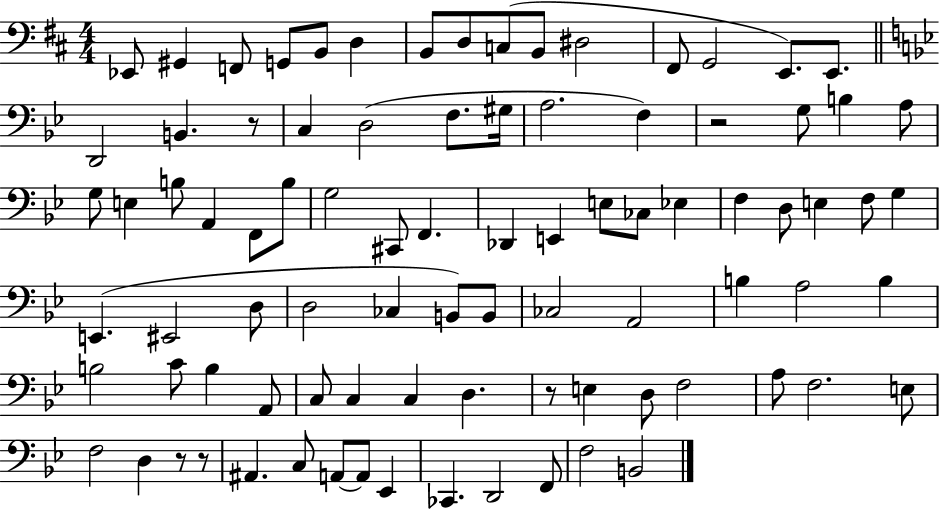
X:1
T:
M:4/4
L:1/8
K:D clef=bass
_E,, ^G,,2 =F,, =G,, B,, D,2 | B,, D, (=C, B,, ^D,4 | F,, G,,4 E,,3/2) E,,3/2 ||
K:Bb clef=bass
D,,4 =B,,3 z | C,2 (D,4 F,3/2 ^G,/2 | A,6 F,2) | z4 G, =B,2 A, |
G, =E,2 =B, A,,2 F,, =B, | G,4 ^C,, F,,3 | _D,,2 =E,,2 =E, _C, _E,2 | F,2 D, =E,2 F, G,2 |
(=E,,3 ^E,,4 D, | D,4 _C,2 =B,,) =B,, | _C,4 A,,4 | =B,2 A,4 =B,2 |
=B,4 C =B,2 A,, | C, C,2 C,2 D,3 | z =E,2 D, F,4 | A, F,6 =E, |
F,4 D,2 z z | ^A,,3 C, =A,,- =A,, E,,2 | _C,,3 D,,4 F,, | F,4 =B,,4 |]